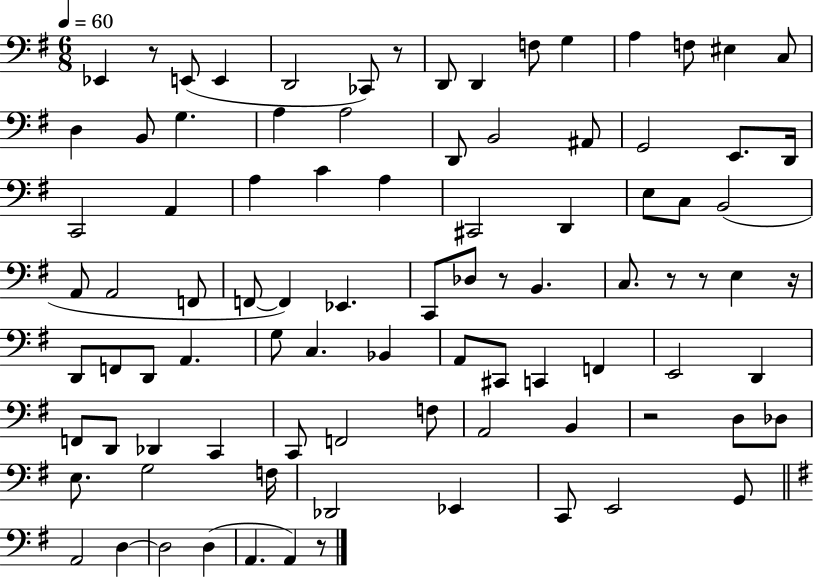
{
  \clef bass
  \numericTimeSignature
  \time 6/8
  \key g \major
  \tempo 4 = 60
  ees,4 r8 e,8( e,4 | d,2 ces,8) r8 | d,8 d,4 f8 g4 | a4 f8 eis4 c8 | \break d4 b,8 g4. | a4 a2 | d,8 b,2 ais,8 | g,2 e,8. d,16 | \break c,2 a,4 | a4 c'4 a4 | cis,2 d,4 | e8 c8 b,2( | \break a,8 a,2 f,8 | f,8~ f,4) ees,4. | c,8 des8 r8 b,4. | c8. r8 r8 e4 r16 | \break d,8 f,8 d,8 a,4. | g8 c4. bes,4 | a,8 cis,8 c,4 f,4 | e,2 d,4 | \break f,8 d,8 des,4 c,4 | c,8 f,2 f8 | a,2 b,4 | r2 d8 des8 | \break e8. g2 f16 | des,2 ees,4 | c,8 e,2 g,8 | \bar "||" \break \key g \major a,2 d4~ | d2 d4( | a,4. a,4) r8 | \bar "|."
}